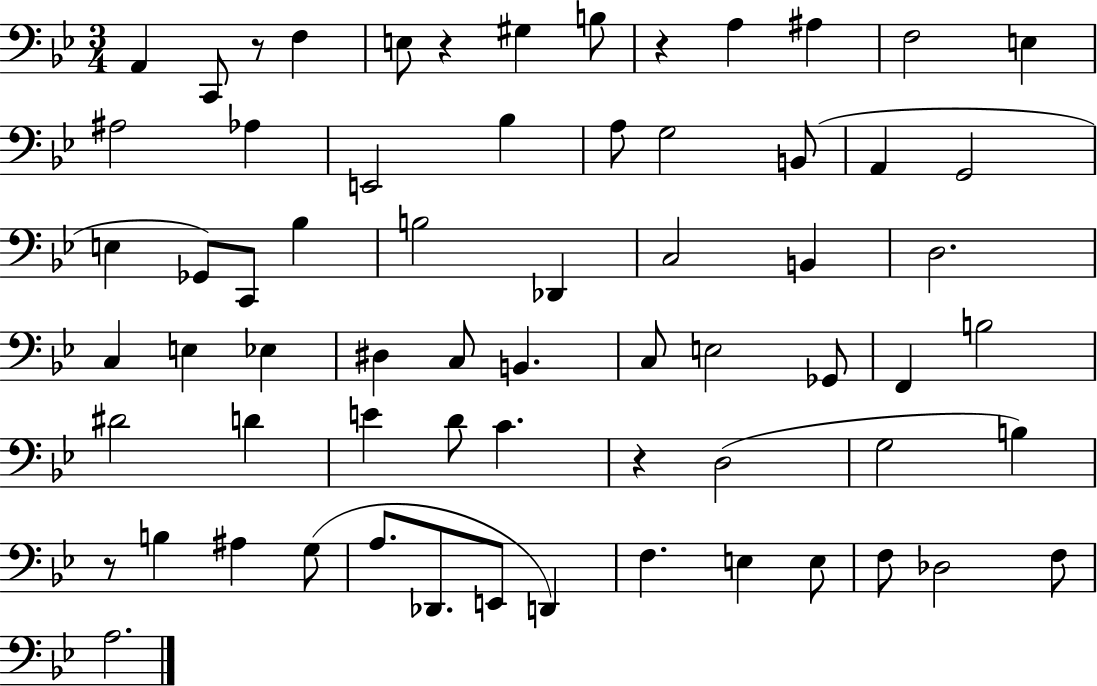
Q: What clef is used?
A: bass